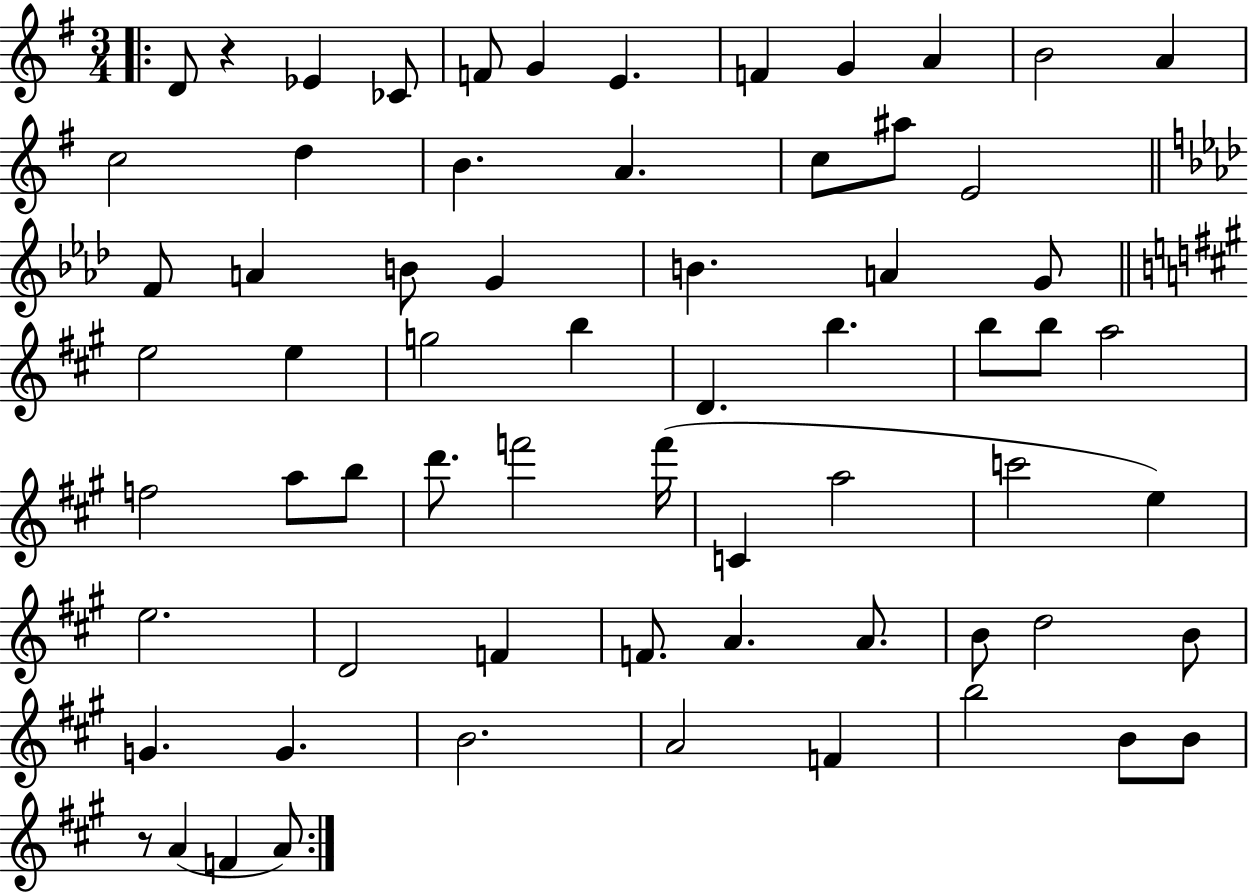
D4/e R/q Eb4/q Cb4/e F4/e G4/q E4/q. F4/q G4/q A4/q B4/h A4/q C5/h D5/q B4/q. A4/q. C5/e A#5/e E4/h F4/e A4/q B4/e G4/q B4/q. A4/q G4/e E5/h E5/q G5/h B5/q D4/q. B5/q. B5/e B5/e A5/h F5/h A5/e B5/e D6/e. F6/h F6/s C4/q A5/h C6/h E5/q E5/h. D4/h F4/q F4/e. A4/q. A4/e. B4/e D5/h B4/e G4/q. G4/q. B4/h. A4/h F4/q B5/h B4/e B4/e R/e A4/q F4/q A4/e